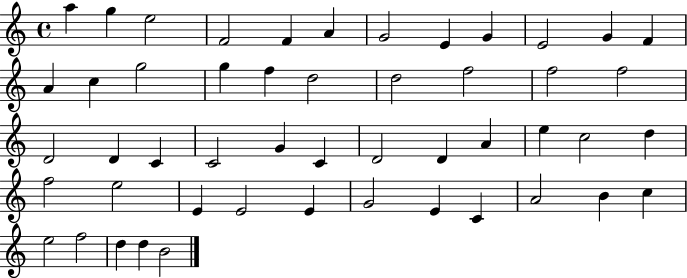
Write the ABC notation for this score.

X:1
T:
M:C
L:1/8
K:C
a2 g2 e4 | F4 F2 A2 | G4 E2 G2 | E4 G2 F2 |
A2 c2 g4 | g2 f2 d4 | d4 f4 | f4 f4 |
D4 D2 C2 | C4 G2 C2 | D4 D2 A2 | e2 c4 d2 |
f4 e4 | E2 E4 E2 | G4 E2 C2 | A4 B2 c2 |
e4 f4 | d2 d2 B4 |]